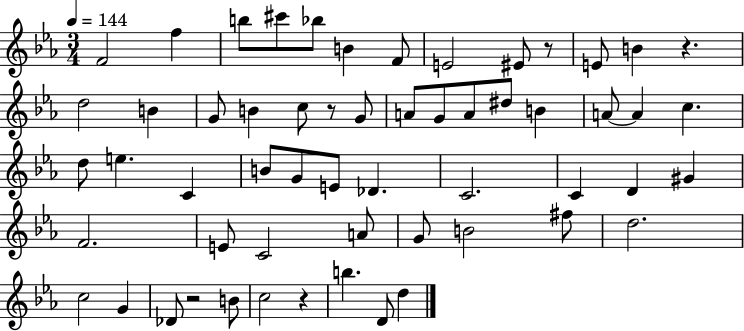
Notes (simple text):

F4/h F5/q B5/e C#6/e Bb5/e B4/q F4/e E4/h E#4/e R/e E4/e B4/q R/q. D5/h B4/q G4/e B4/q C5/e R/e G4/e A4/e G4/e A4/e D#5/e B4/q A4/e A4/q C5/q. D5/e E5/q. C4/q B4/e G4/e E4/e Db4/q. C4/h. C4/q D4/q G#4/q F4/h. E4/e C4/h A4/e G4/e B4/h F#5/e D5/h. C5/h G4/q Db4/e R/h B4/e C5/h R/q B5/q. D4/e D5/q